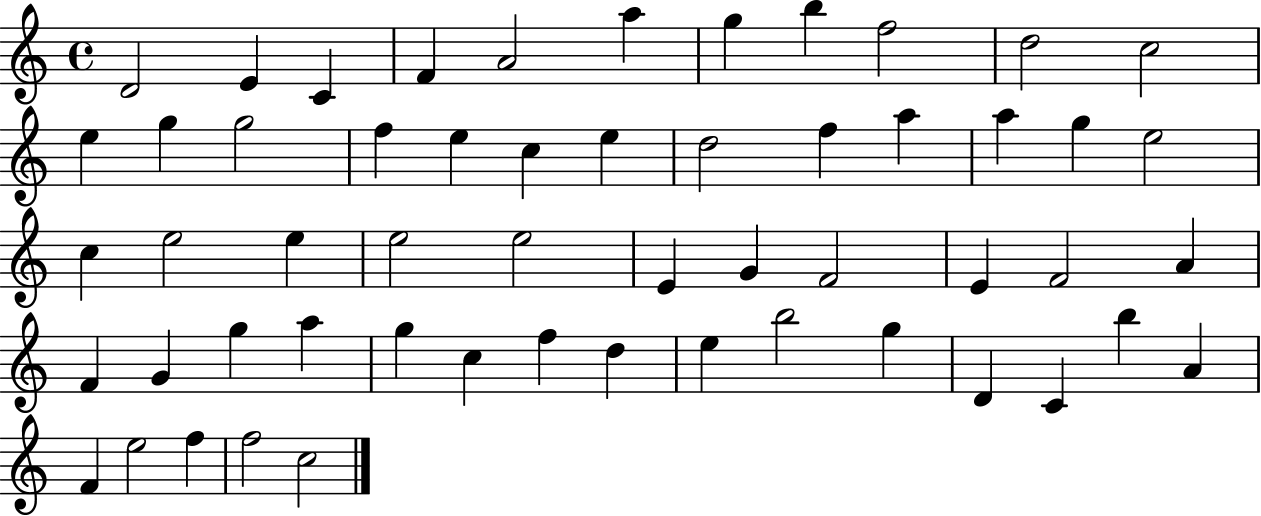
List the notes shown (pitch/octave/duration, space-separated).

D4/h E4/q C4/q F4/q A4/h A5/q G5/q B5/q F5/h D5/h C5/h E5/q G5/q G5/h F5/q E5/q C5/q E5/q D5/h F5/q A5/q A5/q G5/q E5/h C5/q E5/h E5/q E5/h E5/h E4/q G4/q F4/h E4/q F4/h A4/q F4/q G4/q G5/q A5/q G5/q C5/q F5/q D5/q E5/q B5/h G5/q D4/q C4/q B5/q A4/q F4/q E5/h F5/q F5/h C5/h